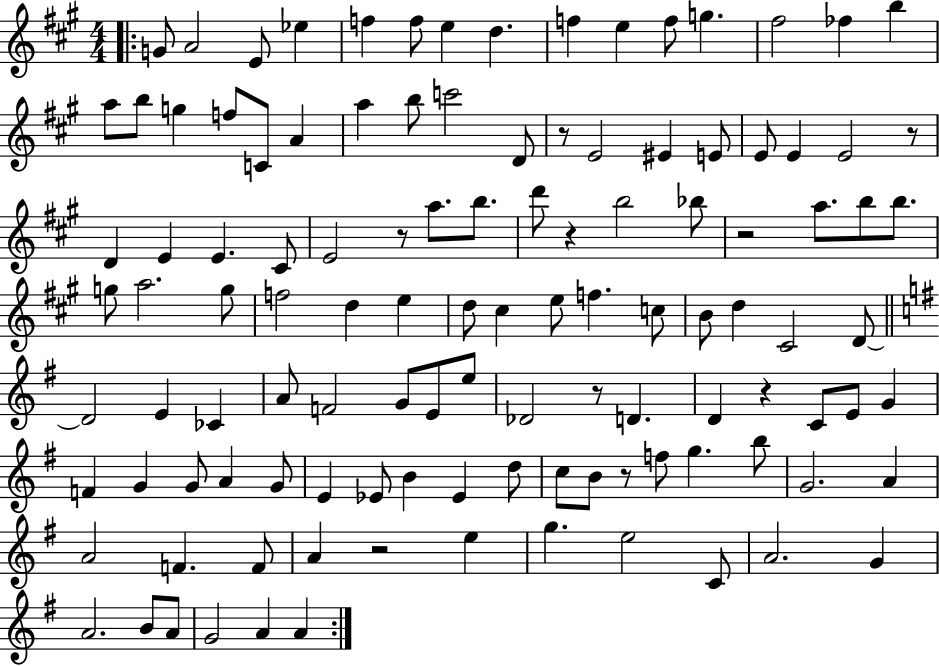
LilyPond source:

{
  \clef treble
  \numericTimeSignature
  \time 4/4
  \key a \major
  \repeat volta 2 { \bar ".|:" g'8 a'2 e'8 ees''4 | f''4 f''8 e''4 d''4. | f''4 e''4 f''8 g''4. | fis''2 fes''4 b''4 | \break a''8 b''8 g''4 f''8 c'8 a'4 | a''4 b''8 c'''2 d'8 | r8 e'2 eis'4 e'8 | e'8 e'4 e'2 r8 | \break d'4 e'4 e'4. cis'8 | e'2 r8 a''8. b''8. | d'''8 r4 b''2 bes''8 | r2 a''8. b''8 b''8. | \break g''8 a''2. g''8 | f''2 d''4 e''4 | d''8 cis''4 e''8 f''4. c''8 | b'8 d''4 cis'2 d'8~ | \break \bar "||" \break \key g \major d'2 e'4 ces'4 | a'8 f'2 g'8 e'8 e''8 | des'2 r8 d'4. | d'4 r4 c'8 e'8 g'4 | \break f'4 g'4 g'8 a'4 g'8 | e'4 ees'8 b'4 ees'4 d''8 | c''8 b'8 r8 f''8 g''4. b''8 | g'2. a'4 | \break a'2 f'4. f'8 | a'4 r2 e''4 | g''4. e''2 c'8 | a'2. g'4 | \break a'2. b'8 a'8 | g'2 a'4 a'4 | }
}